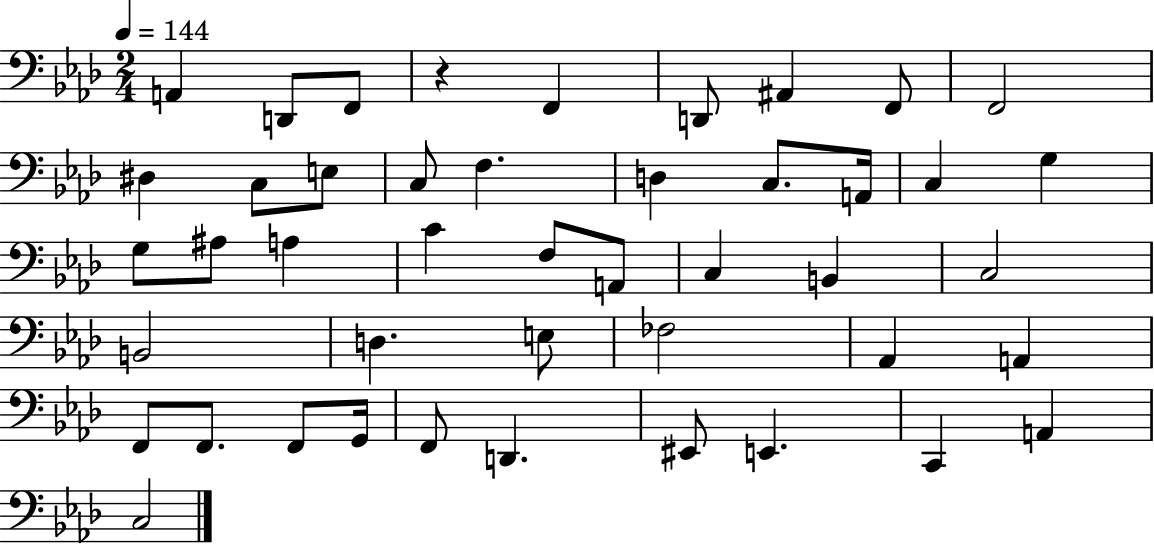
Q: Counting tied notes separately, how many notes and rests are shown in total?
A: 45